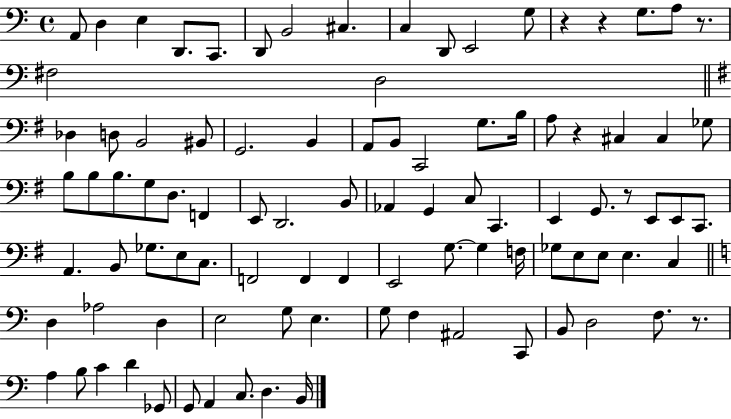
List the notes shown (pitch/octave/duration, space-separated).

A2/e D3/q E3/q D2/e. C2/e. D2/e B2/h C#3/q. C3/q D2/e E2/h G3/e R/q R/q G3/e. A3/e R/e. F#3/h D3/h Db3/q D3/e B2/h B#2/e G2/h. B2/q A2/e B2/e C2/h G3/e. B3/s A3/e R/q C#3/q C#3/q Gb3/e B3/e B3/e B3/e. G3/e D3/e. F2/q E2/e D2/h. B2/e Ab2/q G2/q C3/e C2/q. E2/q G2/e. R/e E2/e E2/e C2/e. A2/q. B2/e Gb3/e. E3/e C3/e. F2/h F2/q F2/q E2/h G3/e. G3/q F3/s Gb3/e E3/e E3/e E3/q. C3/q D3/q Ab3/h D3/q E3/h G3/e E3/q. G3/e F3/q A#2/h C2/e B2/e D3/h F3/e. R/e. A3/q B3/e C4/q D4/q Gb2/e G2/e A2/q C3/e. D3/q. B2/s